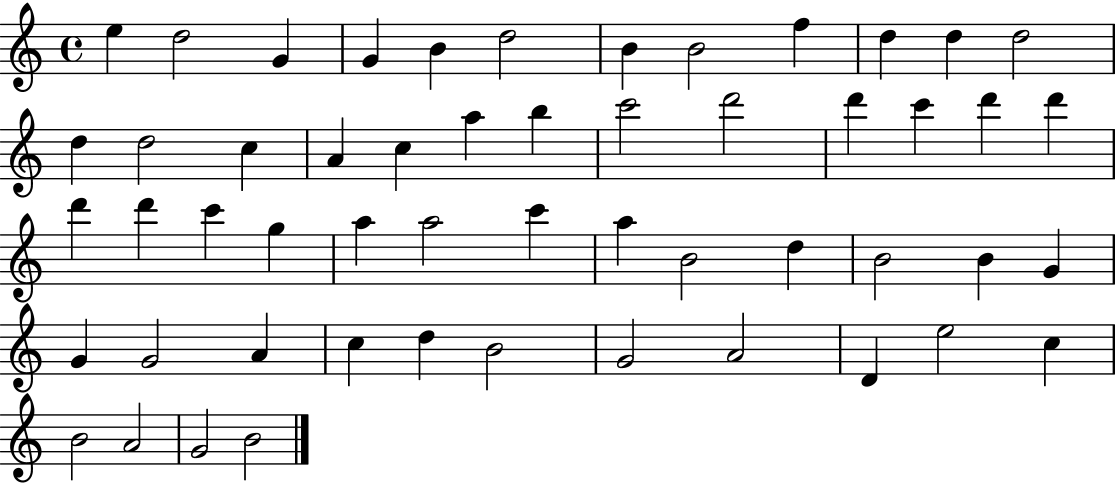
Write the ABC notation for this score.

X:1
T:
M:C
L:1/8
K:C
e2 d4 G2 | G2 B2 d4 | B2 B4 f2 | d2 d2 d4 |
d2 d4 c2 | A2 c2 a2 b2 | c'4 d'4 | d'2 c'2 d'2 d'2 |
d'2 d'2 c'2 g2 | a2 a4 c'2 | a2 B4 d2 | B4 B2 G2 |
G2 G4 A2 | c2 d2 B4 | G4 A4 | D2 e4 c2 |
B4 A4 | G4 B4 |]